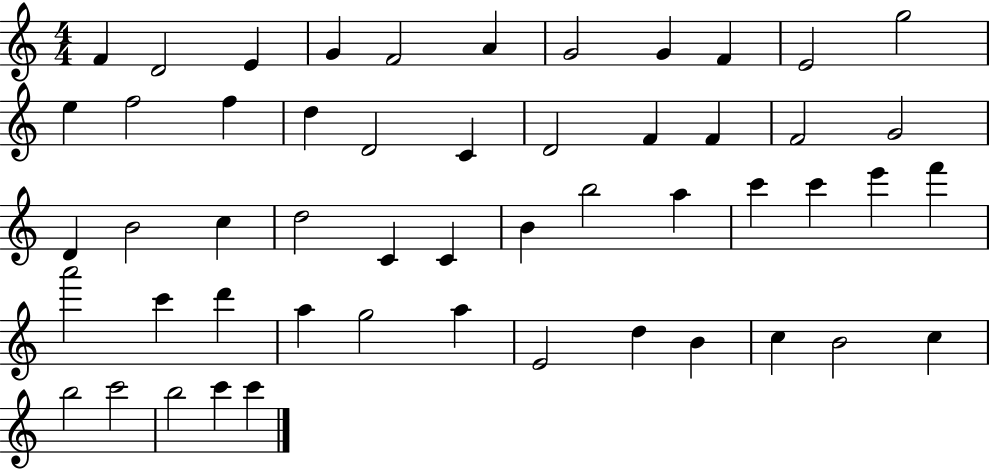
F4/q D4/h E4/q G4/q F4/h A4/q G4/h G4/q F4/q E4/h G5/h E5/q F5/h F5/q D5/q D4/h C4/q D4/h F4/q F4/q F4/h G4/h D4/q B4/h C5/q D5/h C4/q C4/q B4/q B5/h A5/q C6/q C6/q E6/q F6/q A6/h C6/q D6/q A5/q G5/h A5/q E4/h D5/q B4/q C5/q B4/h C5/q B5/h C6/h B5/h C6/q C6/q